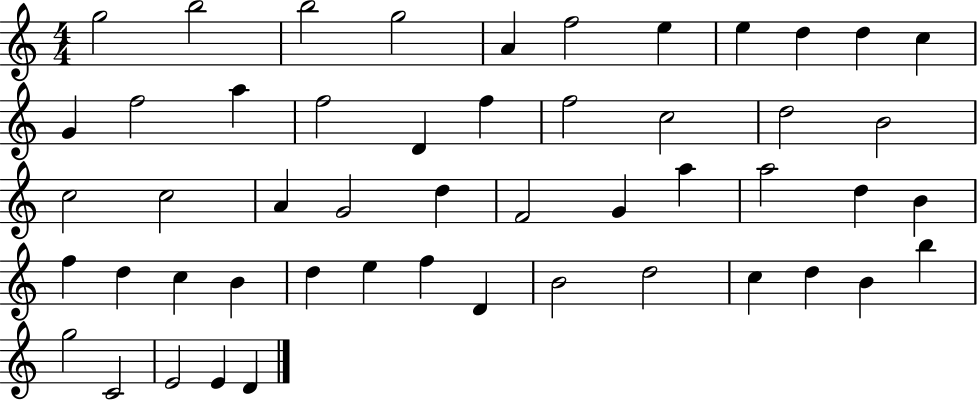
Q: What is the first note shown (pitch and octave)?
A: G5